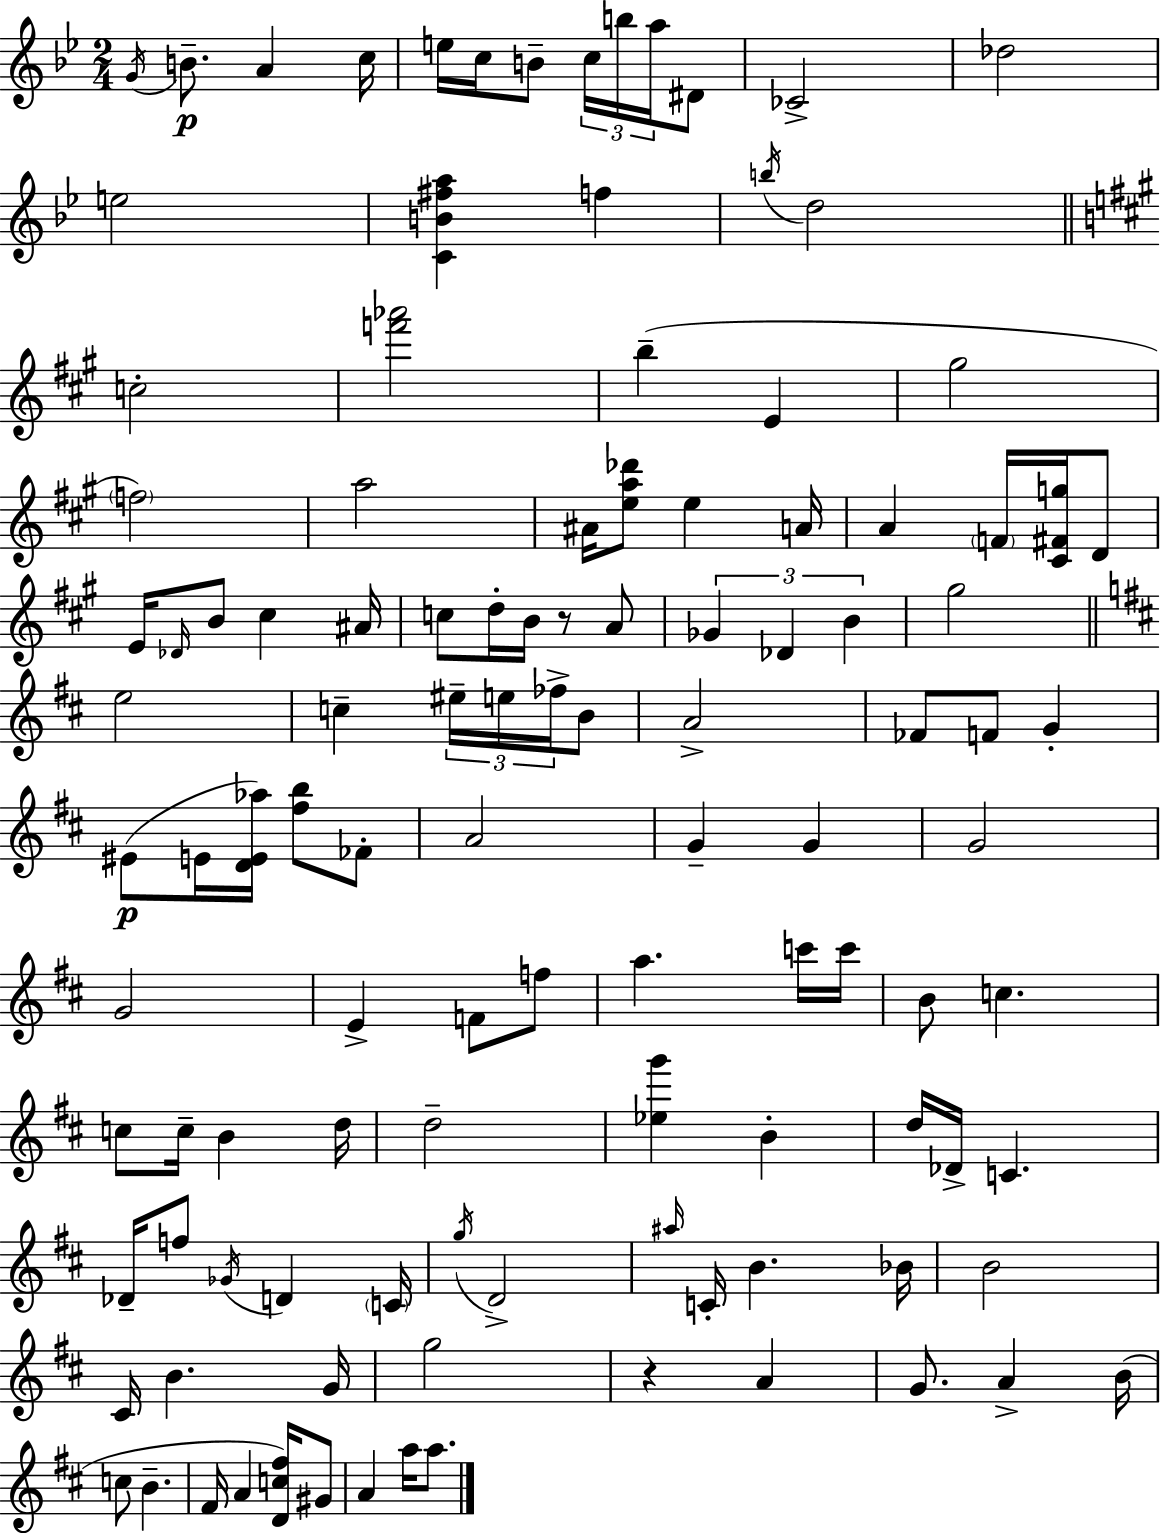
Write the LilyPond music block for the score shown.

{
  \clef treble
  \numericTimeSignature
  \time 2/4
  \key g \minor
  \acciaccatura { g'16 }\p b'8.-- a'4 c''16 | e''16 c''16 b'8-- \tuplet 3/2 { c''16 b''16 a''16 } dis'8 | ces'2-> | des''2 | \break e''2 | <c' b' fis'' a''>4 f''4 | \acciaccatura { b''16 } d''2 | \bar "||" \break \key a \major c''2-. | <f''' aes'''>2 | b''4--( e'4 | gis''2 | \break \parenthesize f''2) | a''2 | ais'16 <e'' a'' des'''>8 e''4 a'16 | a'4 \parenthesize f'16 <cis' fis' g''>16 d'8 | \break e'16 \grace { des'16 } b'8 cis''4 ais'16 | c''8 d''16-. b'16 r8 a'8 | \tuplet 3/2 { ges'4 des'4 b'4 } | gis''2 | \break \bar "||" \break \key d \major e''2 | c''4-- \tuplet 3/2 { eis''16-- e''16 fes''16-> } b'8 | a'2-> | fes'8 f'8 g'4-. | \break eis'8(\p e'16 <d' e' aes''>16) <fis'' b''>8 fes'8-. | a'2 | g'4-- g'4 | g'2 | \break g'2 | e'4-> f'8 f''8 | a''4. c'''16 c'''16 | b'8 c''4. | \break c''8 c''16-- b'4 d''16 | d''2-- | <ees'' g'''>4 b'4-. | d''16 des'16-> c'4. | \break des'16-- f''8 \acciaccatura { ges'16 } d'4 \parenthesize c'16 | \acciaccatura { g''16 } d'2-> | \grace { ais''16 } c'16-. b'4. bes'16 | b'2 | \break cis'16 b'4. g'16 | g''2 | r4 a'4 | g'8. a'4-> b'16( | \break c''8 b'4.-- | fis'16 a'4 <d' c'' fis''>16) gis'8 | a'4 a''16 a''8. | \bar "|."
}